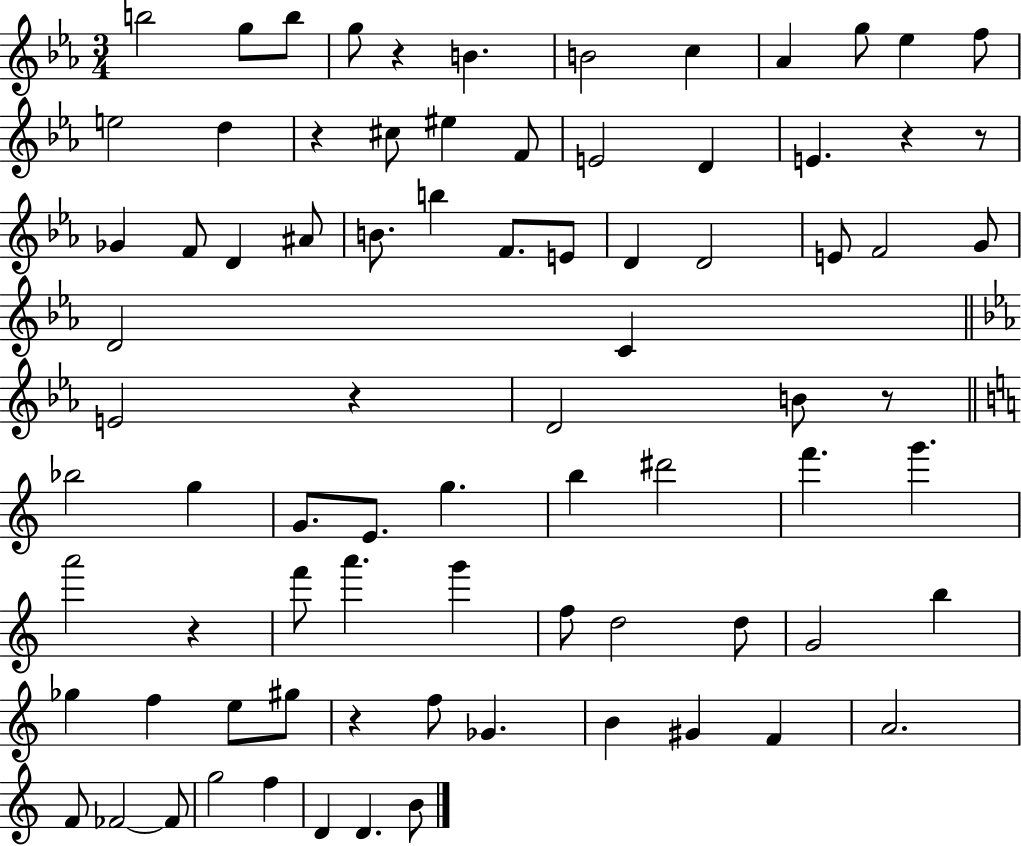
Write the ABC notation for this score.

X:1
T:
M:3/4
L:1/8
K:Eb
=b4 g =b | g z2 =B3 | =B4 c2 | A2 g e2 f |
=e4 d2 | z2 ^c ^e2 F | =E4 D2 | =E3 z2 z |
_G2 F D2 ^A | =B3/2 =b2 F3/2 =E | D2 D4 | =E F4 G |
D4 C2 ||
K:Eb
=E4 z2 | D4 =B z ||
K:C
_b4 g2 | G3/2 E3/2 g3 | b2 ^d'4 | f'3 g'3 |
a'4 z2 | f' a'3 g'2 | f d4 d | G4 b2 |
_g2 f2 e ^g | z2 f _G3 | B2 ^G2 F2 | A6 |
F _F4- _F | g4 f2 | D2 D3 B |]